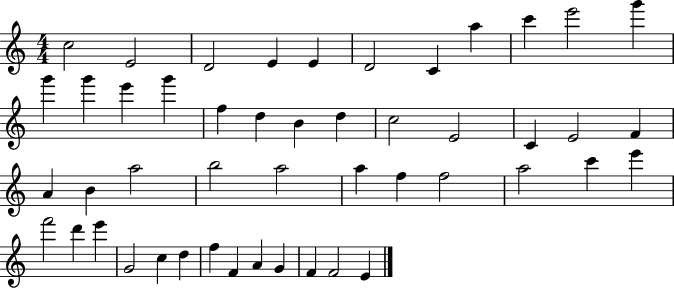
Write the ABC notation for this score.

X:1
T:
M:4/4
L:1/8
K:C
c4 E4 | D4 E2 E2 | D4 C2 a2 | c'2 e'4 g'2 |
g'2 g'2 e'2 g'2 | f2 d2 B2 d2 | c4 E4 | C2 E4 F2 |
A2 B2 a4 | b4 a4 | a2 f2 f4 | a4 c'2 e'2 |
f'4 d'2 e'2 | G4 c2 d2 | f2 F2 A2 G2 | F2 F4 E2 |]